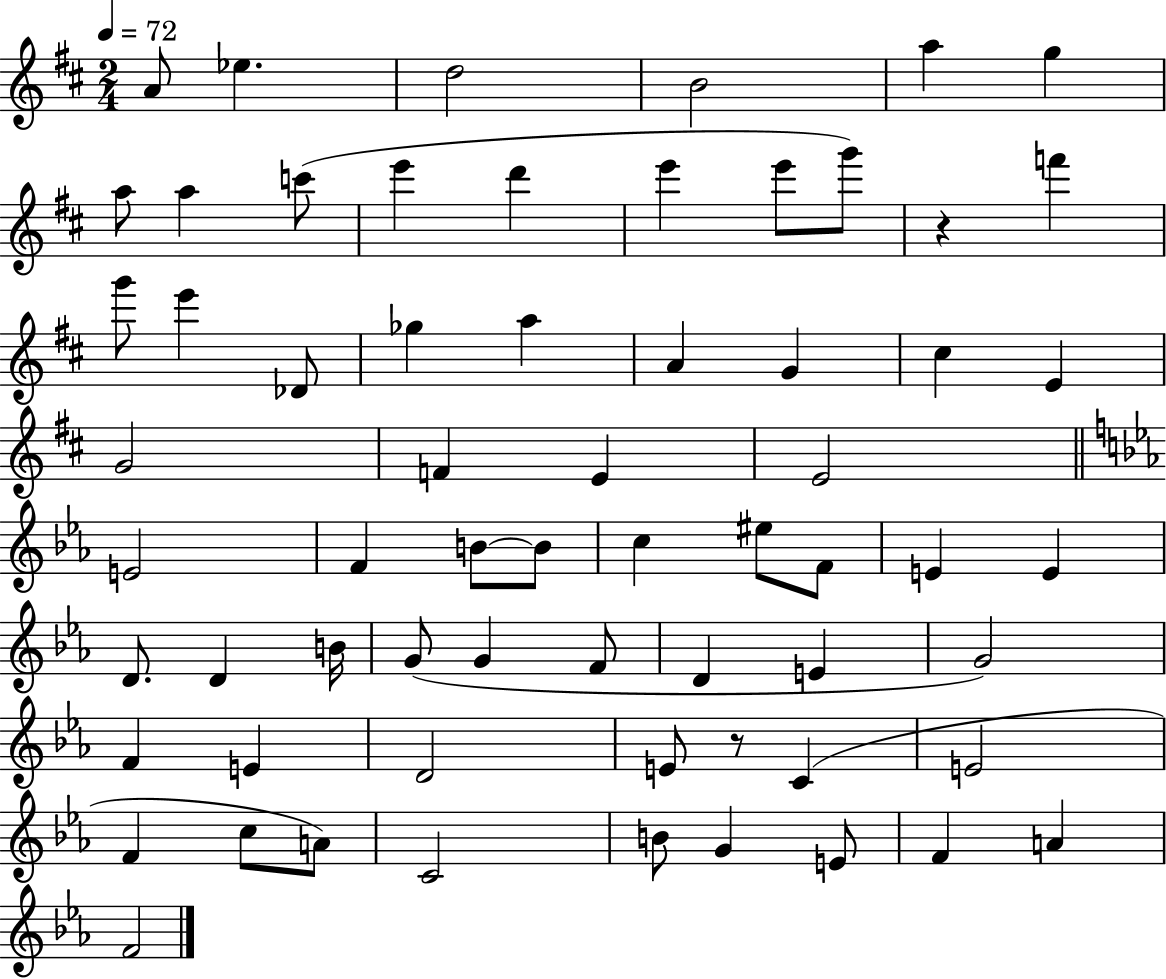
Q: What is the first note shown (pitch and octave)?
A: A4